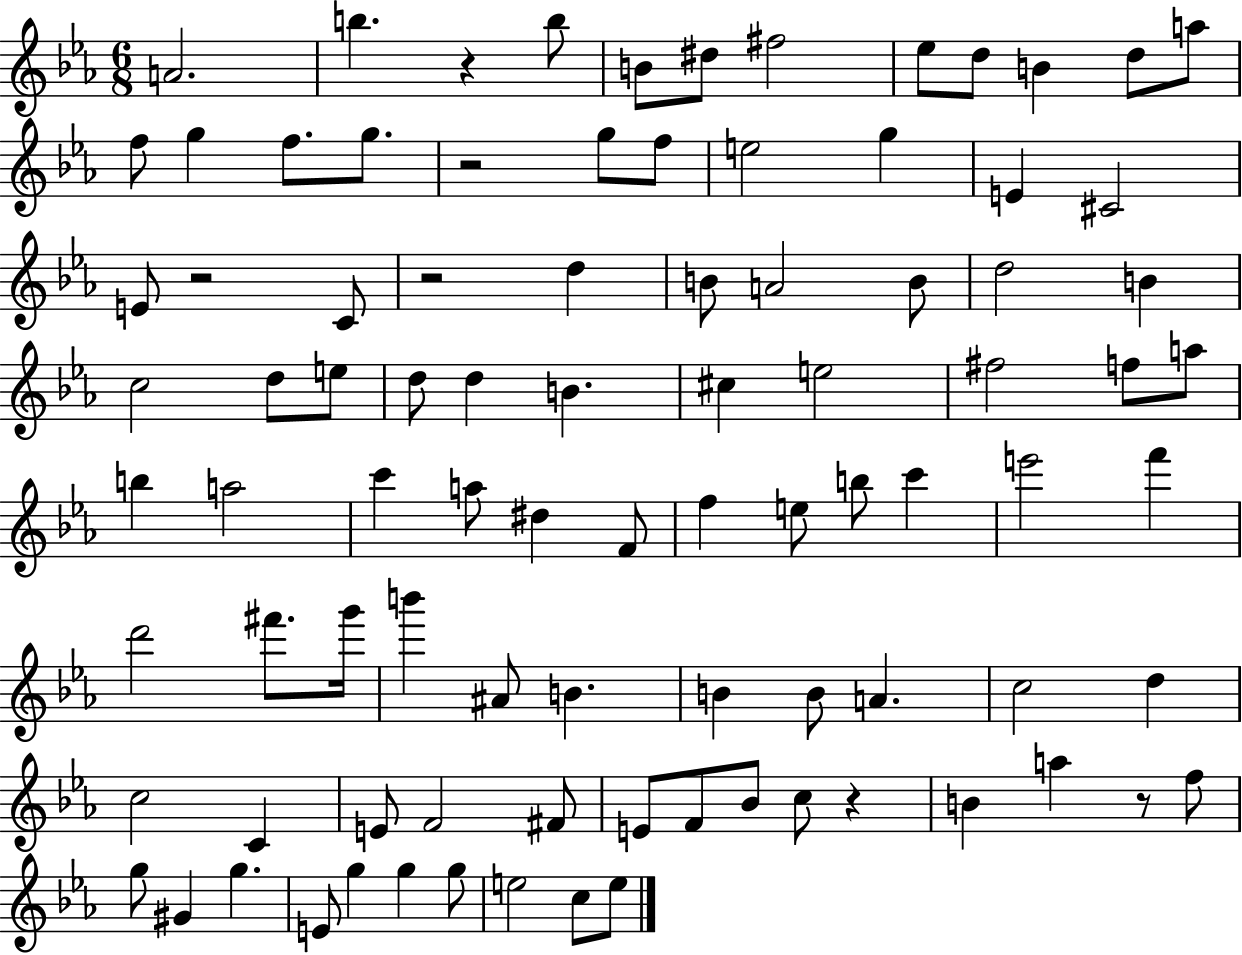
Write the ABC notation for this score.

X:1
T:
M:6/8
L:1/8
K:Eb
=A6 | =b3 z2 =b | =B ^d ^f4 | e d =B2 d =a |
f g2 f3/2 g3/2 | z4 g f | =e4 g2 | =E2 ^C4 |
=E z4 C | z4 d2 | =B =A4 =B | d4 =B2 |
c4 d =e | d d2 =B3 | ^c2 =e4 | ^f4 =f =a |
=b2 =a4 | c'2 =a ^d2 F | f2 =e =b c'2 | =e'4 f'2 |
d'4 ^f'3/2 g'/2 | =b'2 ^A =B3 | =B2 =B =A3 | c4 d2 |
c4 C2 | =E F4 ^F | =E F B c z2 | =B2 =a2 z f |
g ^G2 =g3 | =E g2 g2 g | =e4 c =e |]